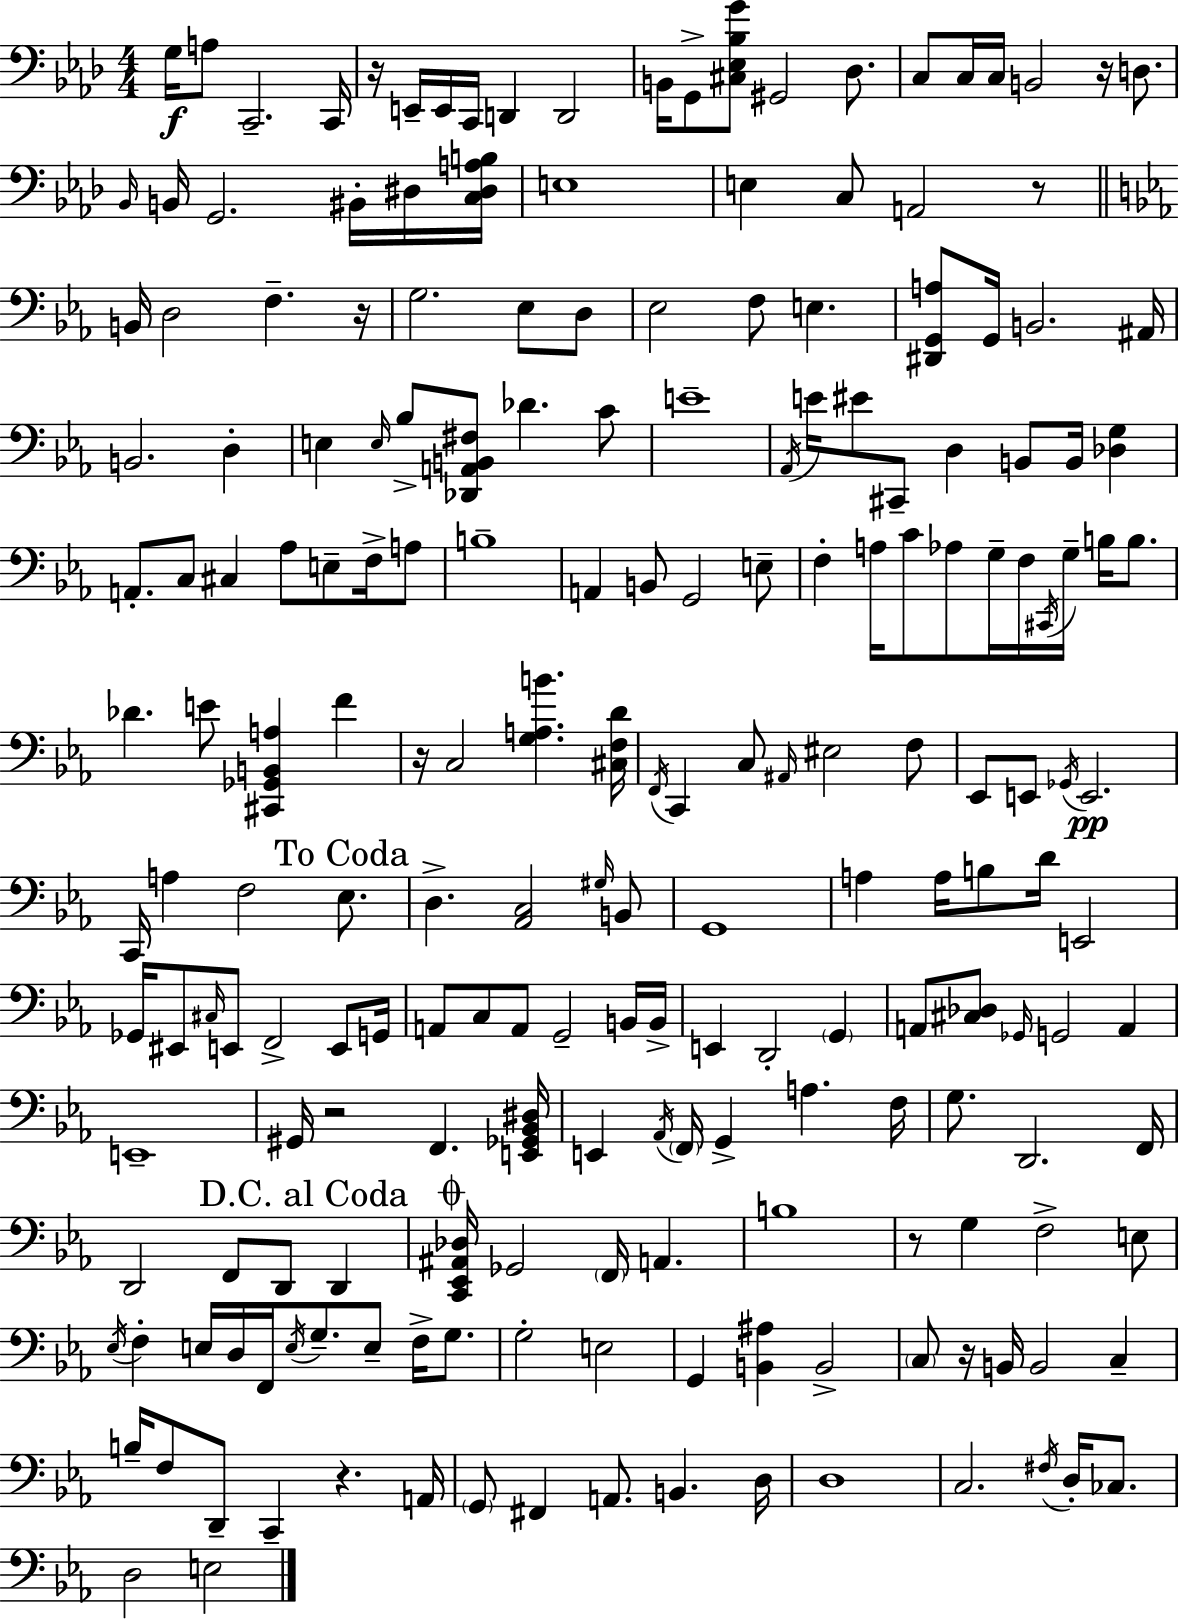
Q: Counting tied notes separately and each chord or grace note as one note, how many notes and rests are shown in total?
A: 203